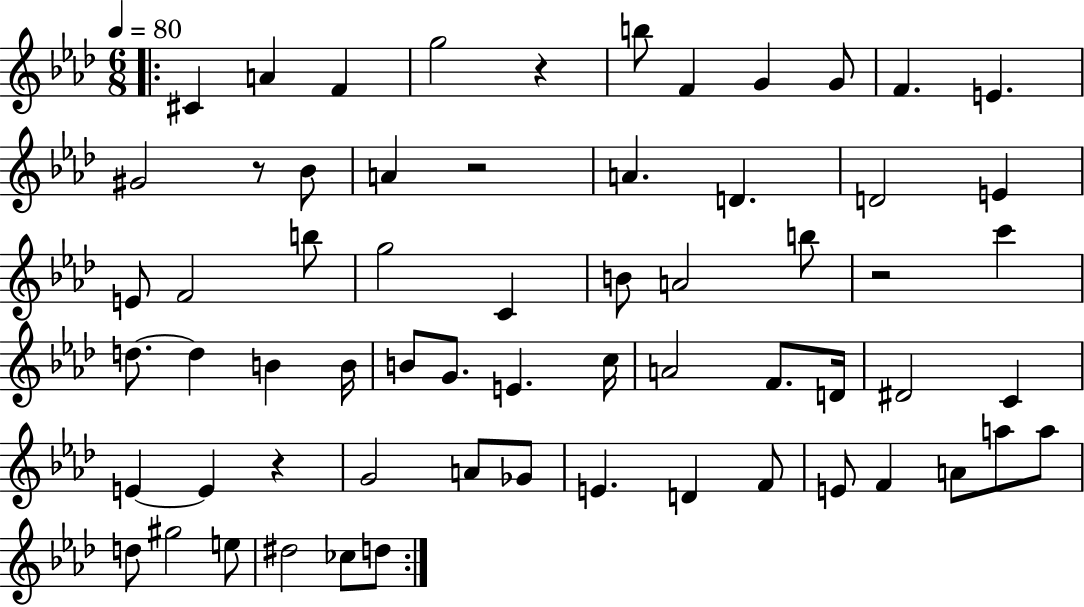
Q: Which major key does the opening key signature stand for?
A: Ab major